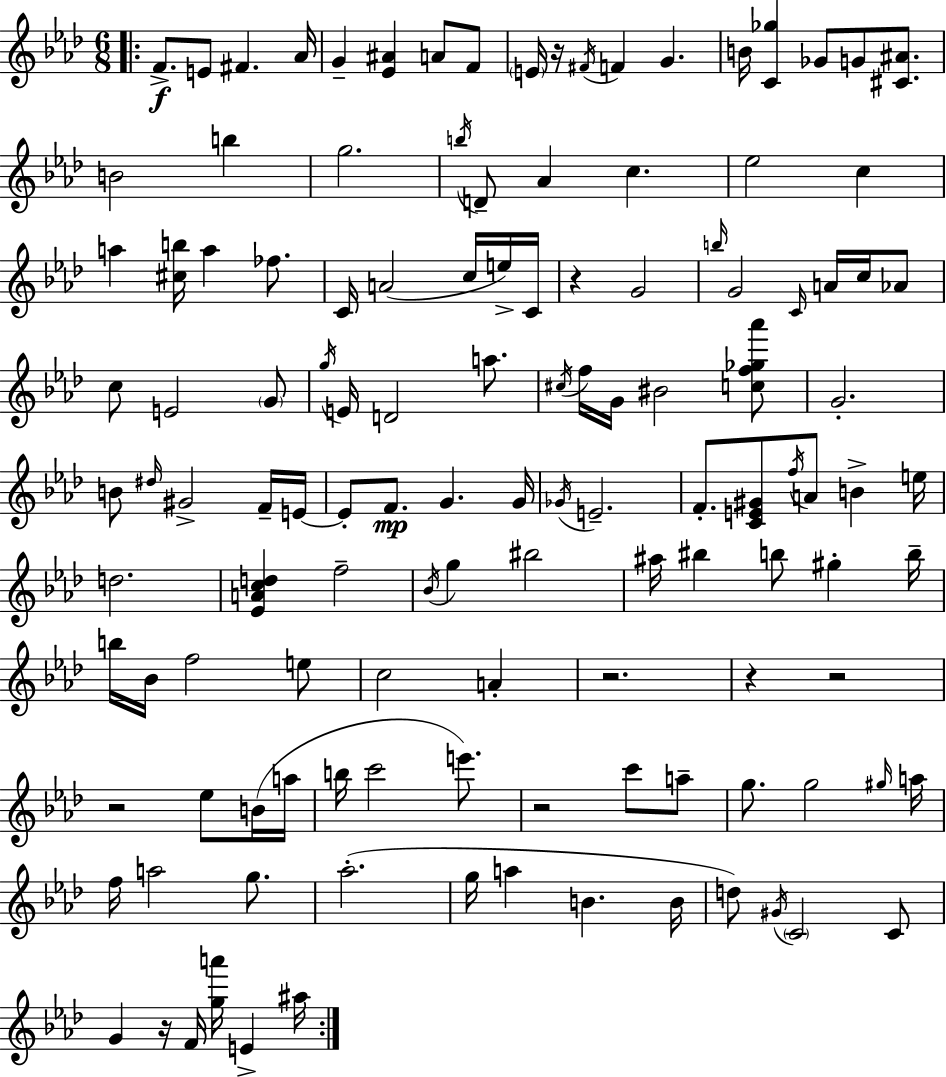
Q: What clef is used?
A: treble